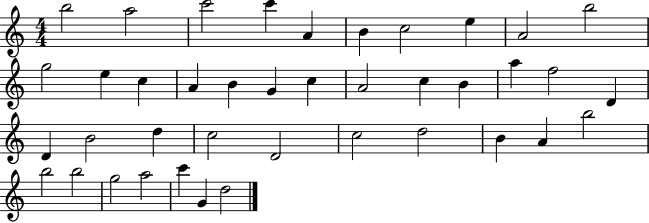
X:1
T:
M:4/4
L:1/8
K:C
b4 a4 | c'4 c'2 A2 | B2 c4 e2 | A4 b4 |
g4 e2 c2 | A2 B2 G2 c2 | A4 c2 B2 | a2 f4 D2 |
D2 B4 d2 | c4 D4 | c4 d4 | B2 A2 b4 |
b4 b4 | g4 a4 | c'2 G2 d4 |]